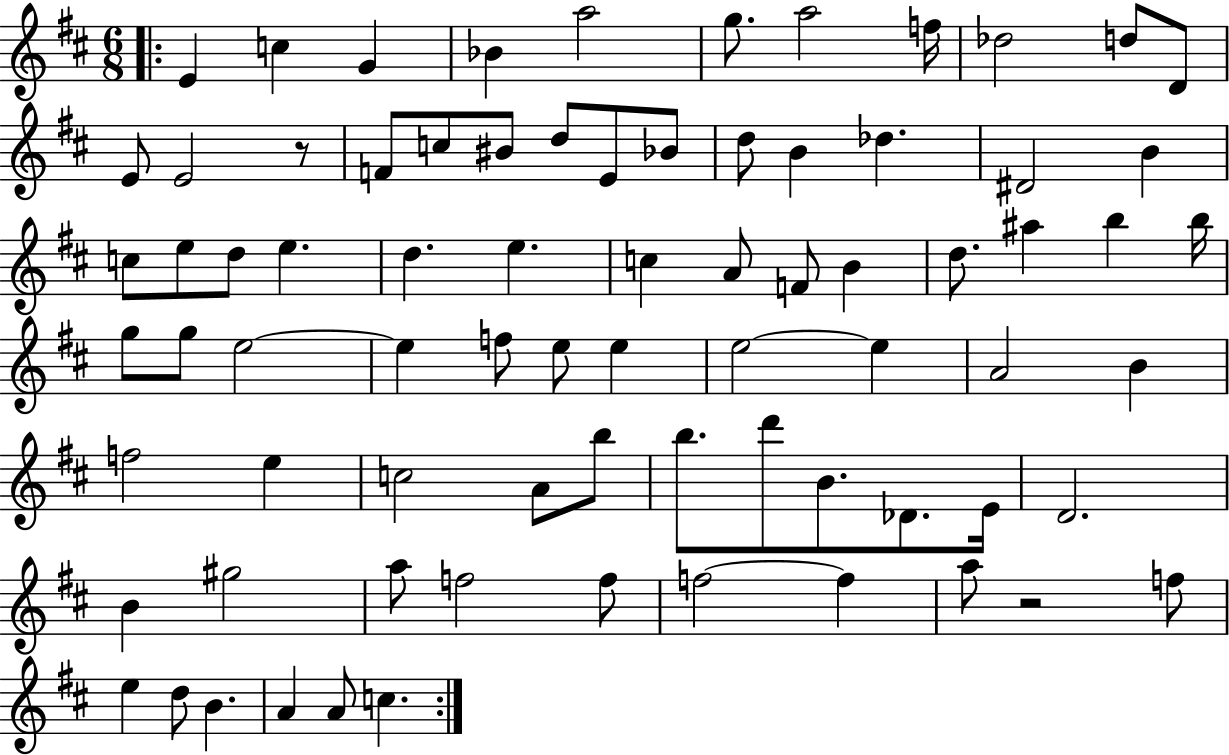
E4/q C5/q G4/q Bb4/q A5/h G5/e. A5/h F5/s Db5/h D5/e D4/e E4/e E4/h R/e F4/e C5/e B#4/e D5/e E4/e Bb4/e D5/e B4/q Db5/q. D#4/h B4/q C5/e E5/e D5/e E5/q. D5/q. E5/q. C5/q A4/e F4/e B4/q D5/e. A#5/q B5/q B5/s G5/e G5/e E5/h E5/q F5/e E5/e E5/q E5/h E5/q A4/h B4/q F5/h E5/q C5/h A4/e B5/e B5/e. D6/e B4/e. Db4/e. E4/s D4/h. B4/q G#5/h A5/e F5/h F5/e F5/h F5/q A5/e R/h F5/e E5/q D5/e B4/q. A4/q A4/e C5/q.